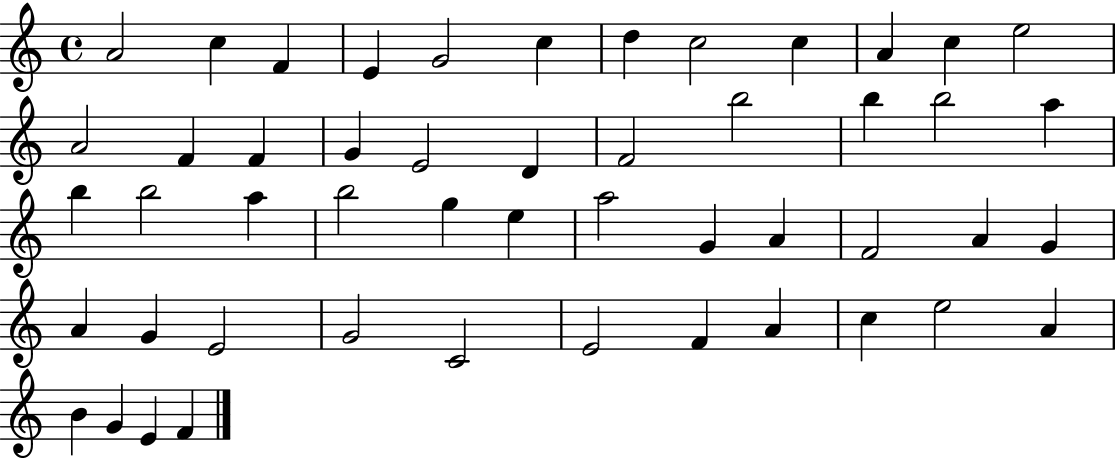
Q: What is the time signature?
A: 4/4